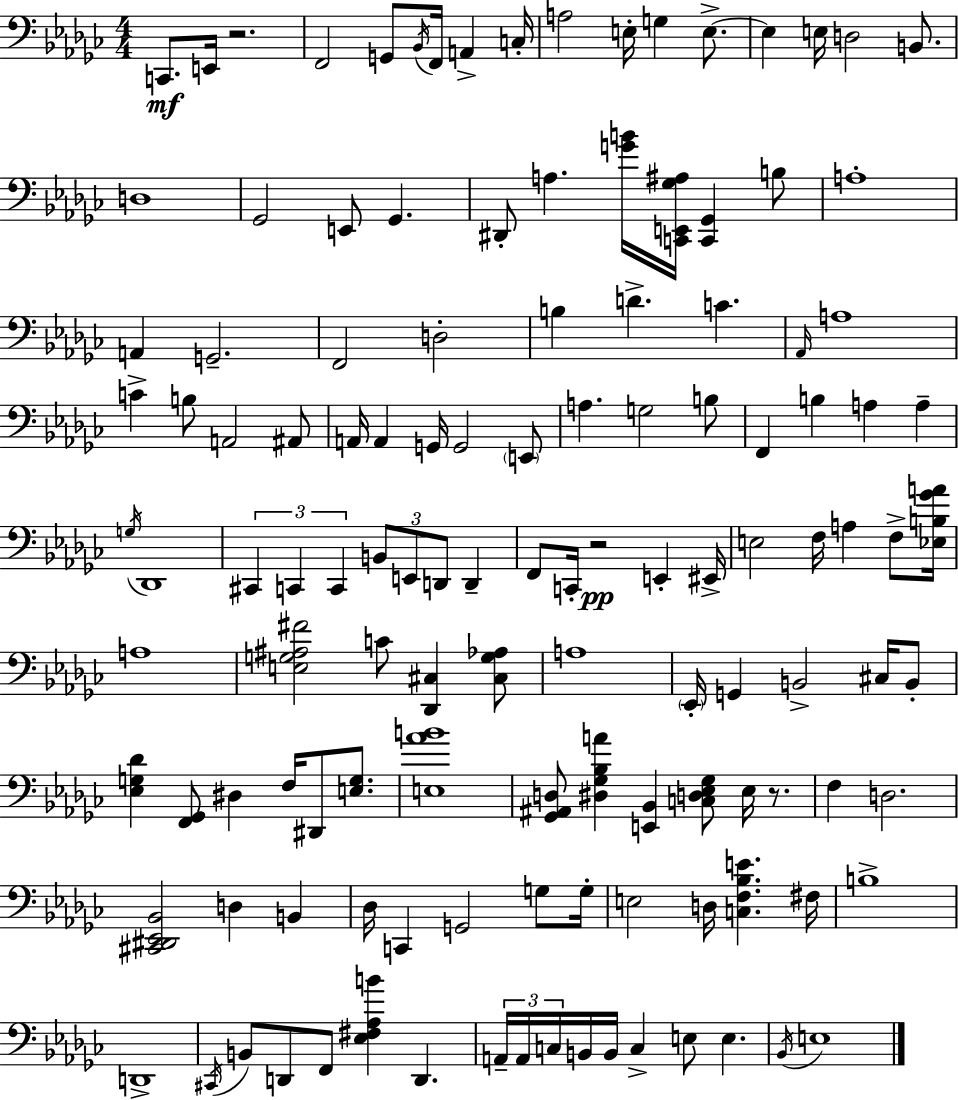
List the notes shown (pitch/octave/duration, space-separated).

C2/e. E2/s R/h. F2/h G2/e {Bb2/s} F2/s A2/q C3/s A3/h E3/s G3/q E3/e. E3/q E3/s D3/h B2/e. D3/w Gb2/h E2/e Gb2/q. D#2/e A3/q. [G4,B4]/s [C2,E2,Gb3,A#3]/s [C2,Gb2]/q B3/e A3/w A2/q G2/h. F2/h D3/h B3/q D4/q. C4/q. {Ab2/s} A3/w C4/q B3/e A2/h A#2/e A2/s A2/q G2/s G2/h E2/e A3/q. G3/h B3/e F2/q B3/q A3/q A3/q {G3/s} Db2/w 3(C#2/q C2/q C2/q) 3(B2/e E2/e D2/e) D2/q F2/e C2/s R/h E2/q E#2/s E3/h F3/s A3/q F3/e [Eb3,B3,Gb4,A4]/s A3/w [E3,G3,A#3,F#4]/h C4/e [Db2,C#3]/q [C#3,G3,Ab3]/e A3/w Eb2/s G2/q B2/h C#3/s B2/e [Eb3,G3,Db4]/q [F2,Gb2]/e D#3/q F3/s D#2/e [E3,G3]/e. [E3,Ab4,B4]/w [Gb2,A#2,D3]/e [D#3,Gb3,Bb3,A4]/q [E2,Bb2]/q [C3,D3,Eb3,Gb3]/e Eb3/s R/e. F3/q D3/h. [C#2,D#2,Eb2,Bb2]/h D3/q B2/q Db3/s C2/q G2/h G3/e G3/s E3/h D3/s [C3,F3,Bb3,E4]/q. F#3/s B3/w D2/w {C#2/s} B2/e D2/e F2/e [Eb3,F#3,Ab3,B4]/q D2/q. 3(A2/s A2/s C3/s) B2/s B2/s C3/q E3/e E3/q. {Bb2/s} E3/w